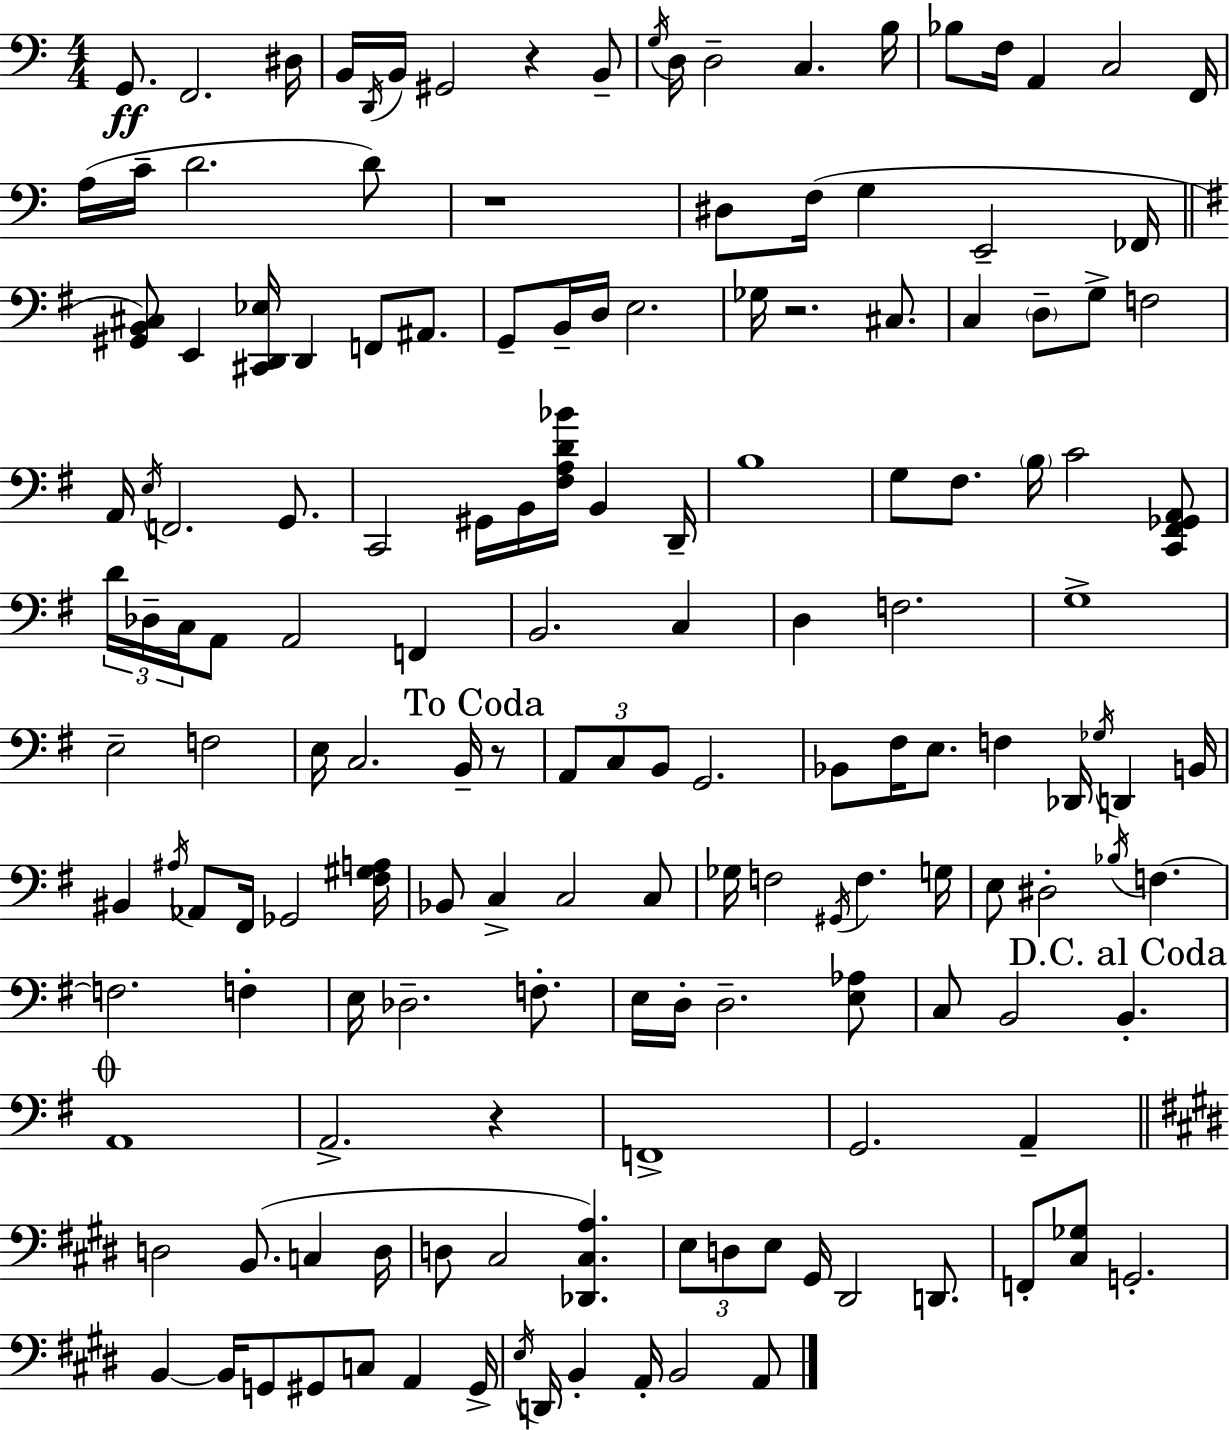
{
  \clef bass
  \numericTimeSignature
  \time 4/4
  \key c \major
  g,8.\ff f,2. dis16 | b,16 \acciaccatura { d,16 } b,16 gis,2 r4 b,8-- | \acciaccatura { g16 } d16 d2-- c4. b16 | bes8 f16 a,4 c2 f,16 | \break a16( c'16-- d'2. d'8) | r1 | dis8 f16( g4 e,2-- fes,16 | \bar "||" \break \key g \major <gis, b, cis>8) e,4 <cis, d, ees>16 d,4 f,8 ais,8. | g,8-- b,16-- d16 e2. | ges16 r2. cis8. | c4 \parenthesize d8-- g8-> f2 | \break a,16 \acciaccatura { e16 } f,2. g,8. | c,2 gis,16 b,16 <fis a d' bes'>16 b,4 d,16-- | b1 | g8 fis8. \parenthesize b16 c'2 <c, fis, ges, a,>8 | \break \tuplet 3/2 { d'16 des16-- c16 } a,8 a,2 f,4 | b,2. c4 | d4 f2. | g1-> | \break e2-- f2 | e16 c2. b,16-- r8 | \once \override Score.RehearsalMark.break-visibility = #begin-of-line-invisible \once \override Score.RehearsalMark.self-alignment-X = #RIGHT \mark "To Coda" \tuplet 3/2 { a,8 c8 b,8 } g,2. | bes,8 fis16 e8. f4 des,16 \acciaccatura { ges16 } d,4 b,16 | \break bis,4 \acciaccatura { ais16 } aes,8 fis,16 ges,2 <fis gis a>16 | bes,8 c4-> c2 c8 | ges16 f2 \acciaccatura { gis,16 } f4. g16 | e8 dis2-. \acciaccatura { bes16 } f4.~ | \break f2. f4-. | e16 des2.-- f8.-. | e16 d16-. d2.-- <e aes>8 | c8 b,2 b,4.-. | \break \once \override Score.RehearsalMark.break-visibility = #begin-of-line-invisible \once \override Score.RehearsalMark.self-alignment-X = #RIGHT \mark "D.C. al Coda" <>^\markup { \musicglyph "scripts.coda" } a,1 | a,2.-> r4 | f,1-> | g,2. a,4-- | \break \bar "||" \break \key e \major d2 b,8.( c4 d16 | d8 cis2 <des, cis a>4.) | \tuplet 3/2 { e8 d8 e8 } gis,16 dis,2 d,8. | f,8-. <cis ges>8 g,2.-. | \break b,4~ b,16 g,8 gis,8 c8 a,4 gis,16-> | \acciaccatura { e16 } d,16 b,4-. a,16-. b,2 a,8 | \bar "|."
}